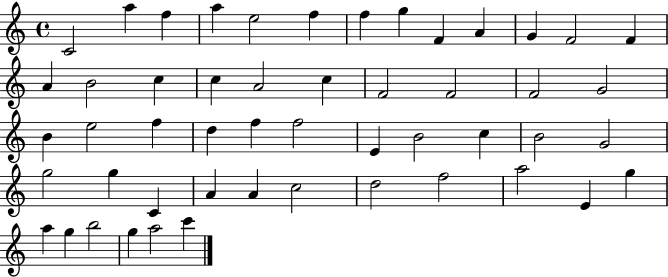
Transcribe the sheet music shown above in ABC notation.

X:1
T:
M:C
L:1/8
K:C
C4 a2 f2 | a2 e4 f2 | f2 g2 F2 A2 | G2 F4 F2 |
A2 B4 c2 | c2 A4 c2 | F4 F4 | F4 G4 |
B2 e4 f2 | d2 f2 f4 | E2 B4 c2 | B4 G4 |
g4 g2 C2 | A2 A2 c4 | d4 f4 | a4 E2 g2 |
a2 g2 b4 | g2 a4 c'2 |]